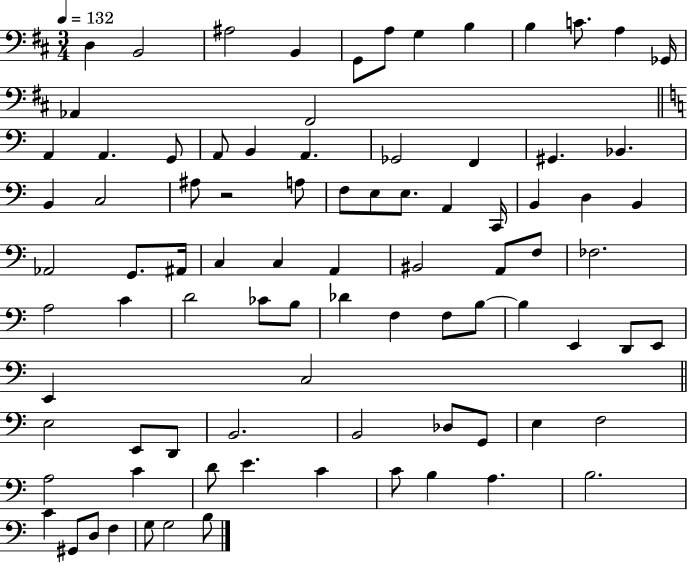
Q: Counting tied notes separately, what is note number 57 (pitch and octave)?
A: E2